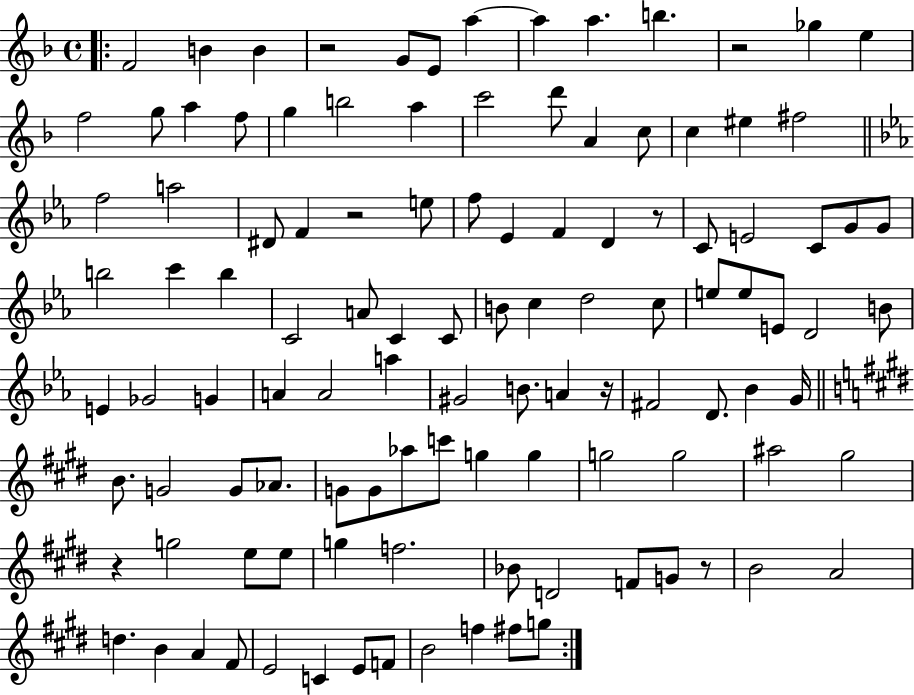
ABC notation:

X:1
T:
M:C
L:1/8
K:F
|: F4 =B2 =B2 | z4 G E a2- | a2 a3 =b3 | z4 _g2 e2 |
f4 g a2 f | g2 =b4 a2 | c'4 d' A2 c | c2 ^e2 ^f4 ||
K:Cm
f4 =a4 | ^D F2 z4 =e | f E2 F2 D2 z | C =E4 C G G |
=b4 c'2 =b2 | C4 =A C2 C | =B c2 d4 c | =e =e =E D4 =B |
=E2 _G4 =G2 | =A2 =A4 =a2 | ^G4 =B3/2 =A2 z/2 | ^F4 D3/2 B2 G/2 ||
K:E
B3/2 =G4 =G _A3/2 | =G =G _a =c' =g2 =g2 | =g4 =g4 | ^a4 g4 |
z2 =g4 e e | =g2 =f6 | _B =D4 =F =G z | B4 A4 |
=d3 B2 A2 F | E4 =C2 E =F | B4 =f2 ^f =g :|